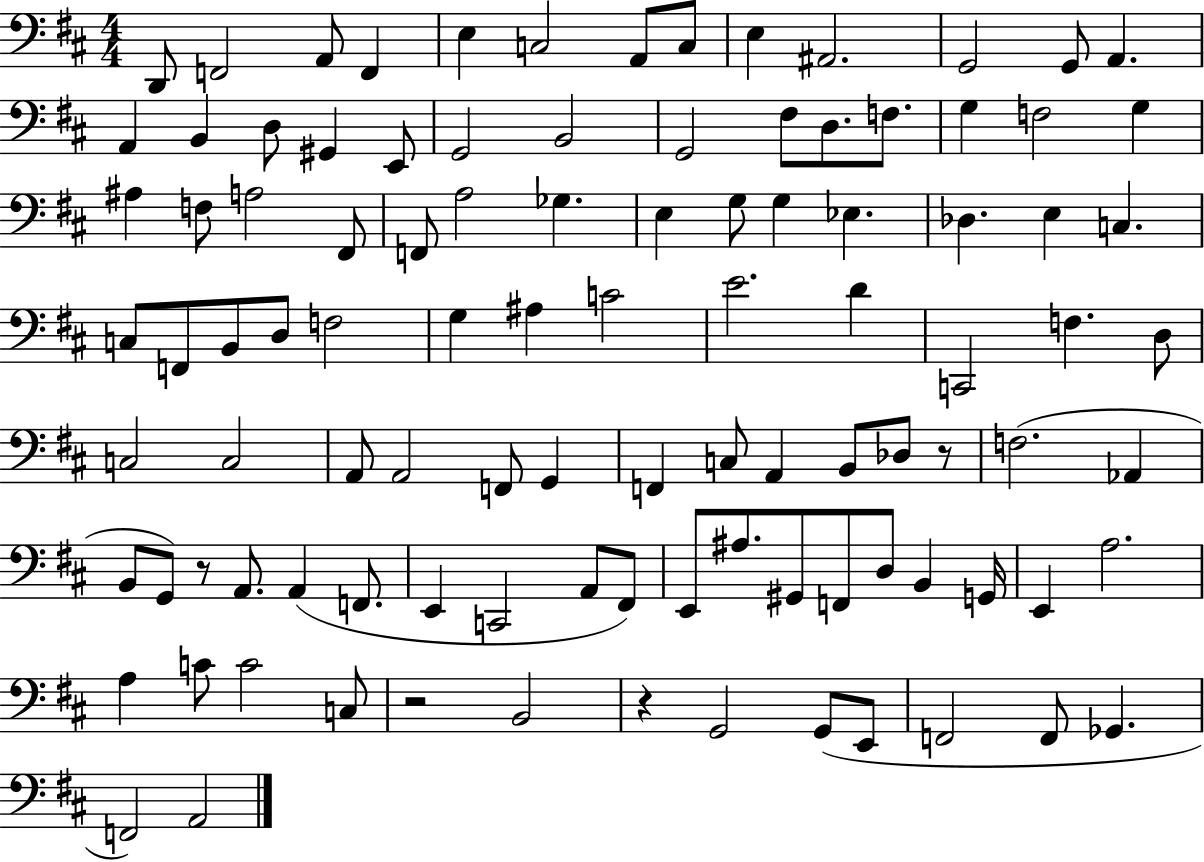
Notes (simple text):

D2/e F2/h A2/e F2/q E3/q C3/h A2/e C3/e E3/q A#2/h. G2/h G2/e A2/q. A2/q B2/q D3/e G#2/q E2/e G2/h B2/h G2/h F#3/e D3/e. F3/e. G3/q F3/h G3/q A#3/q F3/e A3/h F#2/e F2/e A3/h Gb3/q. E3/q G3/e G3/q Eb3/q. Db3/q. E3/q C3/q. C3/e F2/e B2/e D3/e F3/h G3/q A#3/q C4/h E4/h. D4/q C2/h F3/q. D3/e C3/h C3/h A2/e A2/h F2/e G2/q F2/q C3/e A2/q B2/e Db3/e R/e F3/h. Ab2/q B2/e G2/e R/e A2/e. A2/q F2/e. E2/q C2/h A2/e F#2/e E2/e A#3/e. G#2/e F2/e D3/e B2/q G2/s E2/q A3/h. A3/q C4/e C4/h C3/e R/h B2/h R/q G2/h G2/e E2/e F2/h F2/e Gb2/q. F2/h A2/h